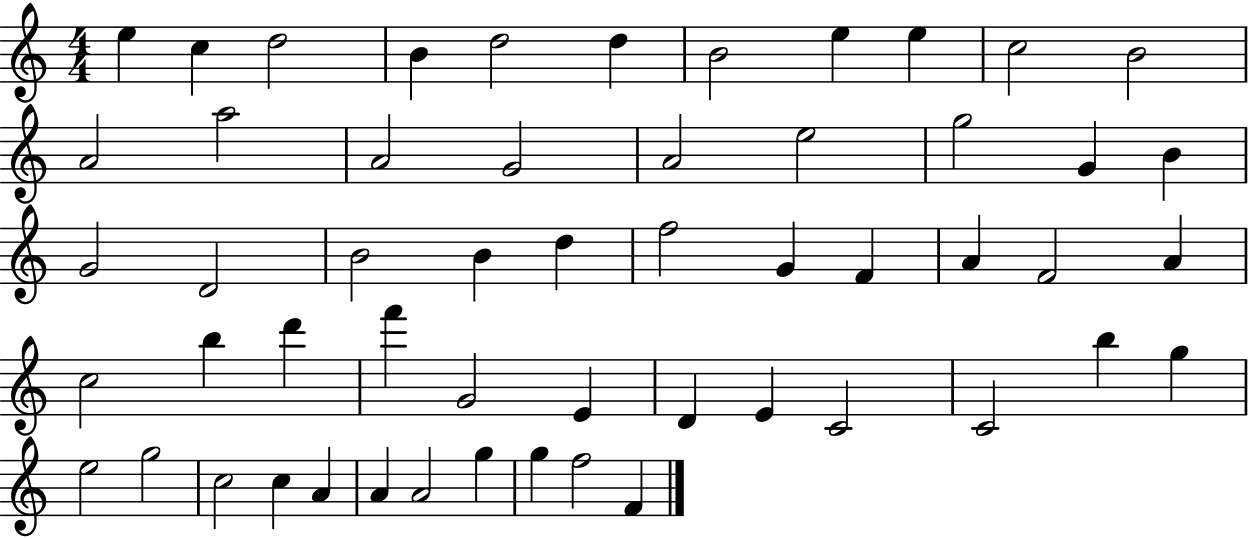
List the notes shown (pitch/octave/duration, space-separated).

E5/q C5/q D5/h B4/q D5/h D5/q B4/h E5/q E5/q C5/h B4/h A4/h A5/h A4/h G4/h A4/h E5/h G5/h G4/q B4/q G4/h D4/h B4/h B4/q D5/q F5/h G4/q F4/q A4/q F4/h A4/q C5/h B5/q D6/q F6/q G4/h E4/q D4/q E4/q C4/h C4/h B5/q G5/q E5/h G5/h C5/h C5/q A4/q A4/q A4/h G5/q G5/q F5/h F4/q